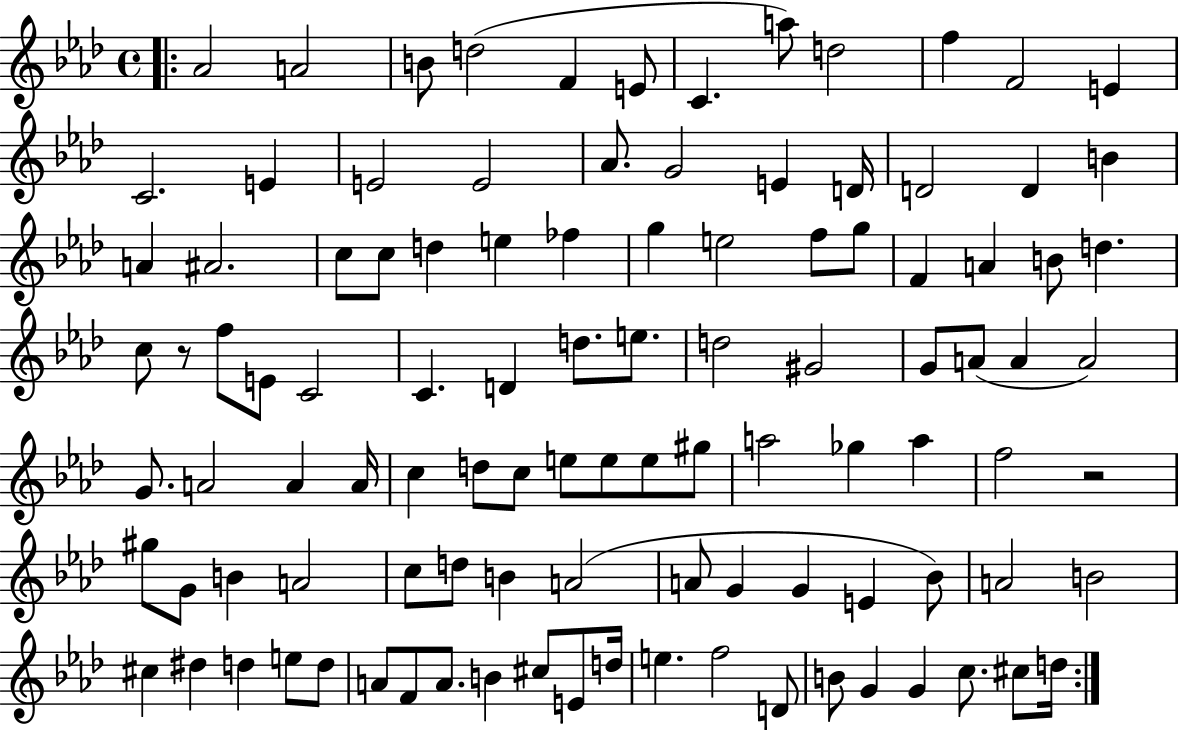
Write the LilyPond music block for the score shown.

{
  \clef treble
  \time 4/4
  \defaultTimeSignature
  \key aes \major
  \repeat volta 2 { \bar ".|:" aes'2 a'2 | b'8 d''2( f'4 e'8 | c'4. a''8) d''2 | f''4 f'2 e'4 | \break c'2. e'4 | e'2 e'2 | aes'8. g'2 e'4 d'16 | d'2 d'4 b'4 | \break a'4 ais'2. | c''8 c''8 d''4 e''4 fes''4 | g''4 e''2 f''8 g''8 | f'4 a'4 b'8 d''4. | \break c''8 r8 f''8 e'8 c'2 | c'4. d'4 d''8. e''8. | d''2 gis'2 | g'8 a'8( a'4 a'2) | \break g'8. a'2 a'4 a'16 | c''4 d''8 c''8 e''8 e''8 e''8 gis''8 | a''2 ges''4 a''4 | f''2 r2 | \break gis''8 g'8 b'4 a'2 | c''8 d''8 b'4 a'2( | a'8 g'4 g'4 e'4 bes'8) | a'2 b'2 | \break cis''4 dis''4 d''4 e''8 d''8 | a'8 f'8 a'8. b'4 cis''8 e'8 d''16 | e''4. f''2 d'8 | b'8 g'4 g'4 c''8. cis''8 d''16 | \break }
}